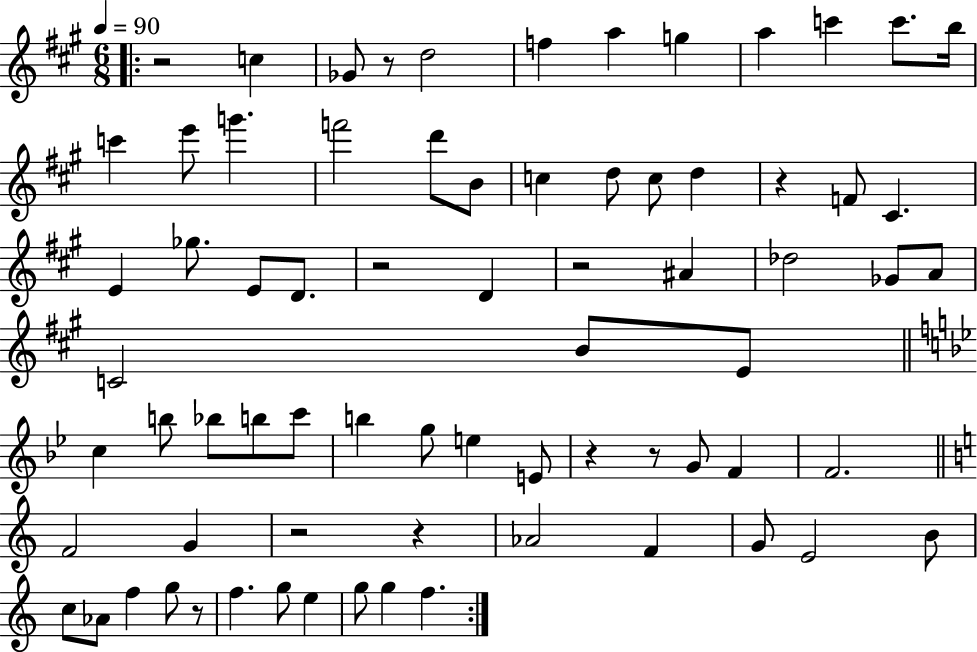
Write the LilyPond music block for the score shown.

{
  \clef treble
  \numericTimeSignature
  \time 6/8
  \key a \major
  \tempo 4 = 90
  \repeat volta 2 { \bar ".|:" r2 c''4 | ges'8 r8 d''2 | f''4 a''4 g''4 | a''4 c'''4 c'''8. b''16 | \break c'''4 e'''8 g'''4. | f'''2 d'''8 b'8 | c''4 d''8 c''8 d''4 | r4 f'8 cis'4. | \break e'4 ges''8. e'8 d'8. | r2 d'4 | r2 ais'4 | des''2 ges'8 a'8 | \break c'2 b'8 e'8 | \bar "||" \break \key bes \major c''4 b''8 bes''8 b''8 c'''8 | b''4 g''8 e''4 e'8 | r4 r8 g'8 f'4 | f'2. | \break \bar "||" \break \key c \major f'2 g'4 | r2 r4 | aes'2 f'4 | g'8 e'2 b'8 | \break c''8 aes'8 f''4 g''8 r8 | f''4. g''8 e''4 | g''8 g''4 f''4. | }
}